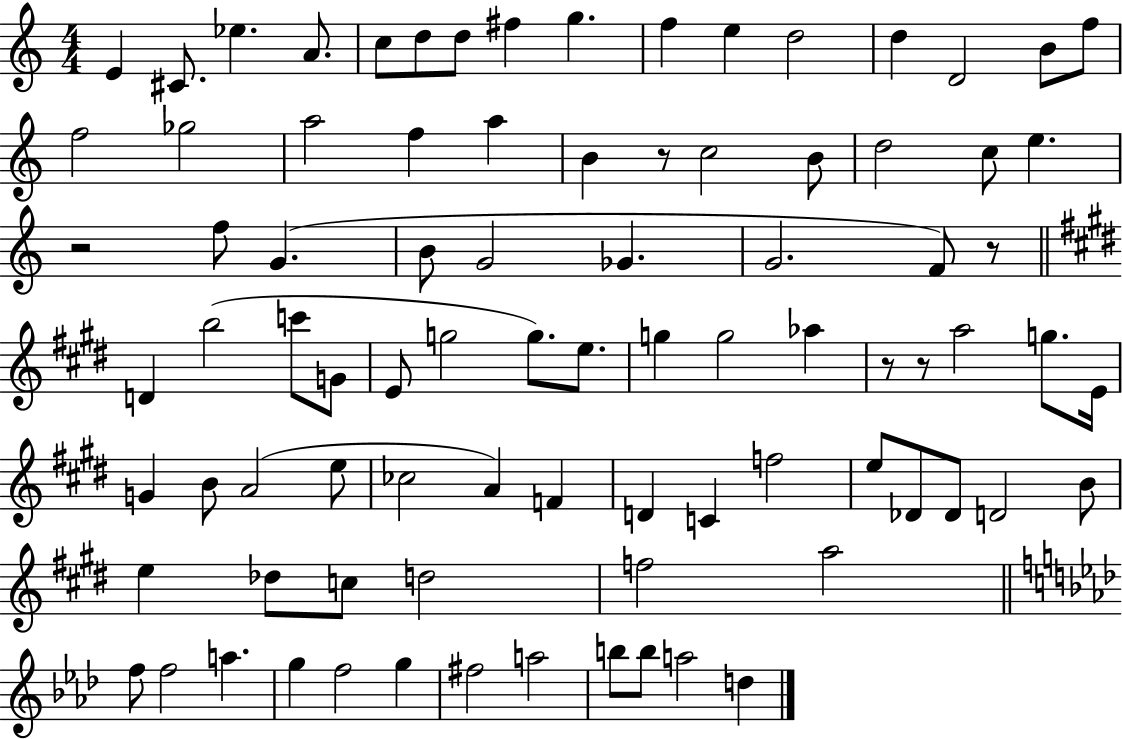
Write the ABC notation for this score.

X:1
T:
M:4/4
L:1/8
K:C
E2 ^C3/2 _e3 A3/2 | c d d ^f2 g3 | f2 e2 d4 | d2 D4 B f |
f4 _g4 | a4 f2 a2 | B2 z c4 B | d4 c e3 |
z4 f (G3 | B G4 _G3 | G6 F) z ||
K:E
=D2 (b4 =c' =G | E =g4 =g3/2) e3/2 | =g2 =g4 _a2 | z z a4 =g3/2 E/2 |
=G2 B (A4 e | _c4 A2) =F2 | =D2 =C2 =f4 | e _D _D =D4 B |
e2 _d =c =d4 | =f4 a4 ||
K:Fm
f f4 =a3 | g2 f4 g2 | ^f4 =a4 | =b =b =a4 =d2 |]